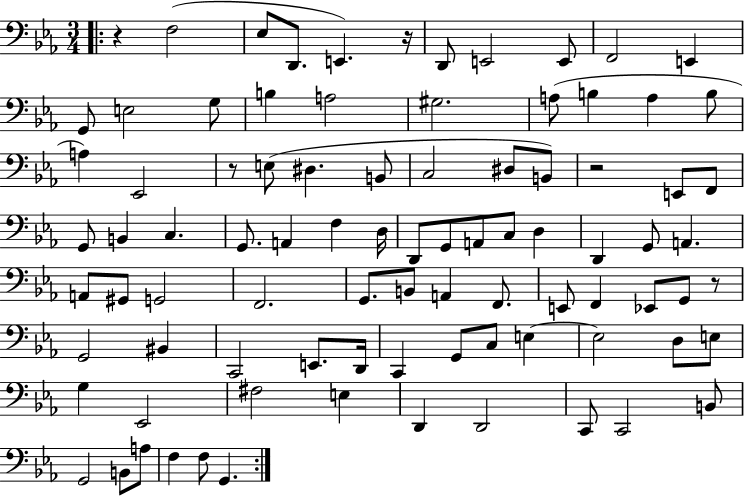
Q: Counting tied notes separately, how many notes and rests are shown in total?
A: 88